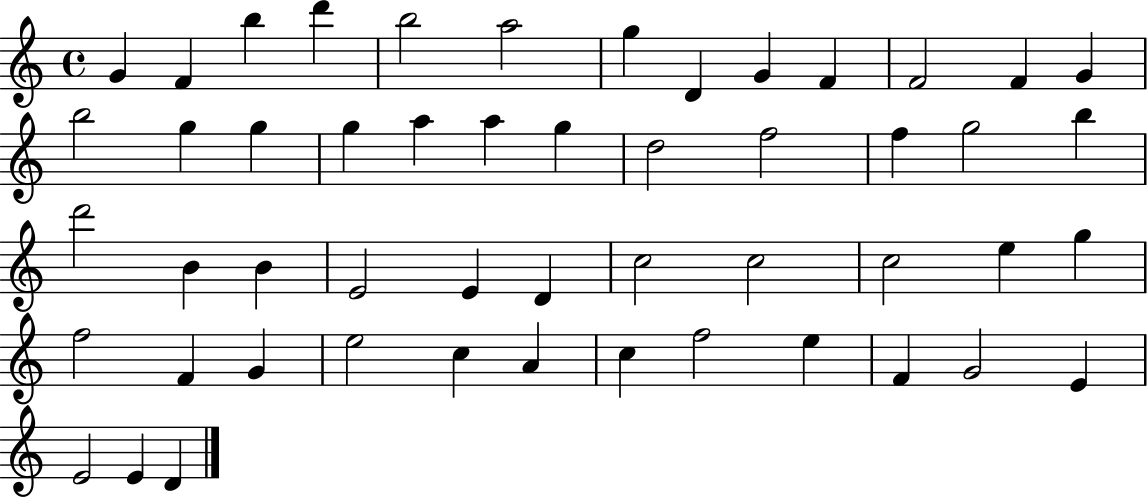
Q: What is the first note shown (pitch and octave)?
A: G4